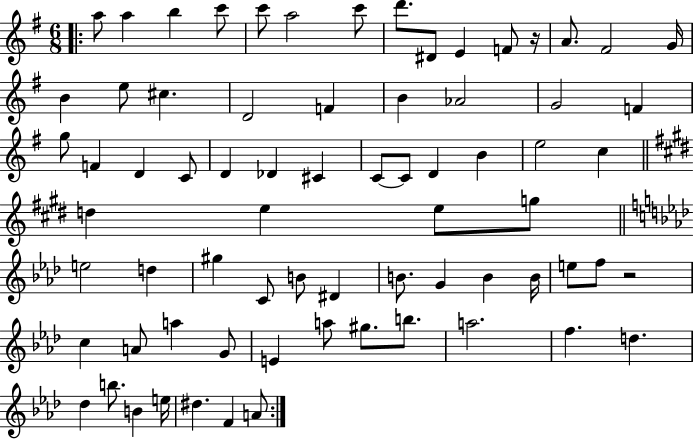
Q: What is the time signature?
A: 6/8